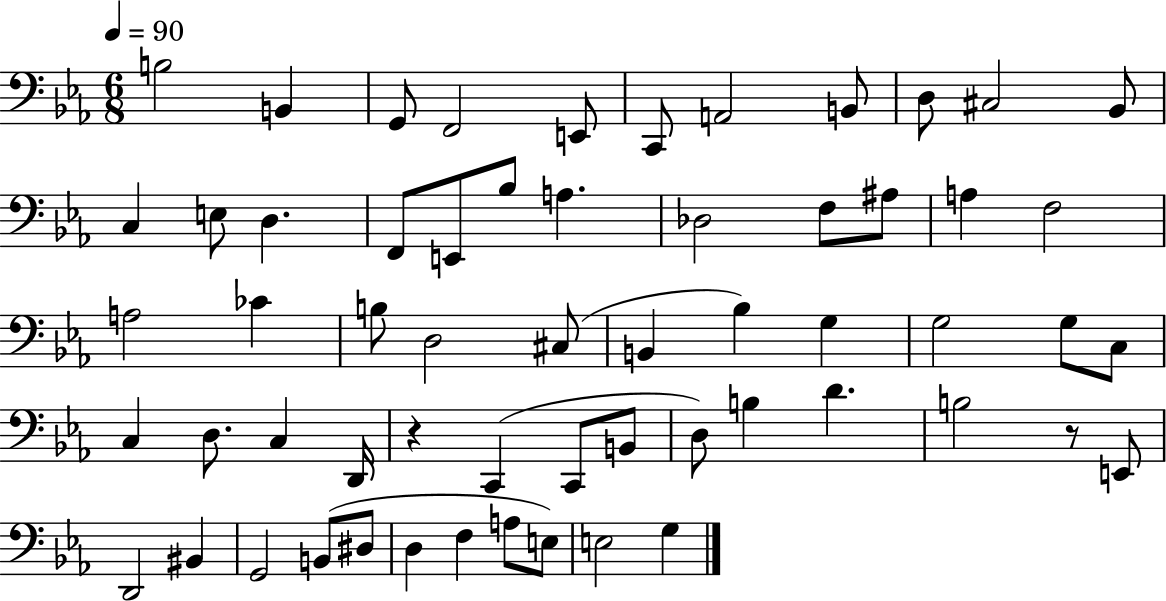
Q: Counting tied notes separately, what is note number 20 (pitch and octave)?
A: F3